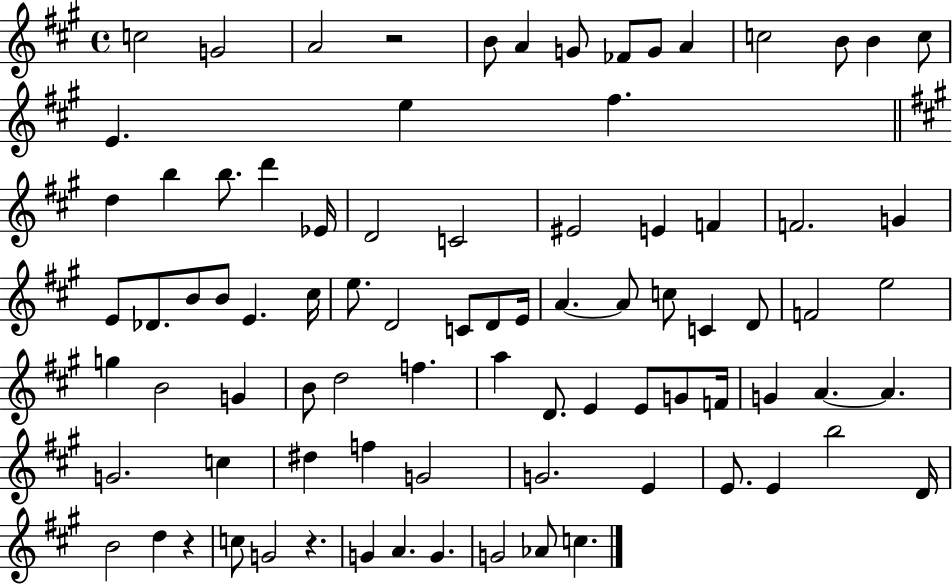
{
  \clef treble
  \time 4/4
  \defaultTimeSignature
  \key a \major
  c''2 g'2 | a'2 r2 | b'8 a'4 g'8 fes'8 g'8 a'4 | c''2 b'8 b'4 c''8 | \break e'4. e''4 fis''4. | \bar "||" \break \key a \major d''4 b''4 b''8. d'''4 ees'16 | d'2 c'2 | eis'2 e'4 f'4 | f'2. g'4 | \break e'8 des'8. b'8 b'8 e'4. cis''16 | e''8. d'2 c'8 d'8 e'16 | a'4.~ a'8 c''8 c'4 d'8 | f'2 e''2 | \break g''4 b'2 g'4 | b'8 d''2 f''4. | a''4 d'8. e'4 e'8 g'8 f'16 | g'4 a'4.~ a'4. | \break g'2. c''4 | dis''4 f''4 g'2 | g'2. e'4 | e'8. e'4 b''2 d'16 | \break b'2 d''4 r4 | c''8 g'2 r4. | g'4 a'4. g'4. | g'2 aes'8 c''4. | \break \bar "|."
}